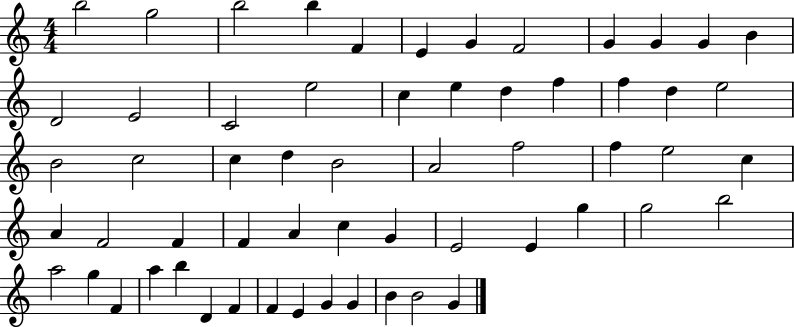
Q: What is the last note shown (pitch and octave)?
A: G4